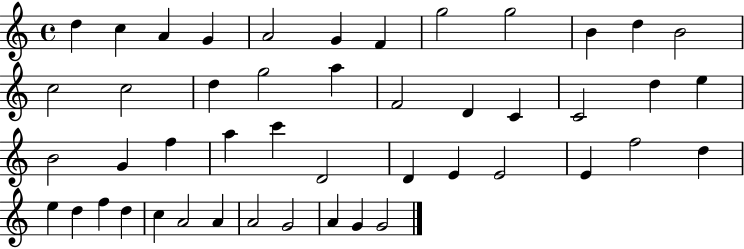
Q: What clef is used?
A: treble